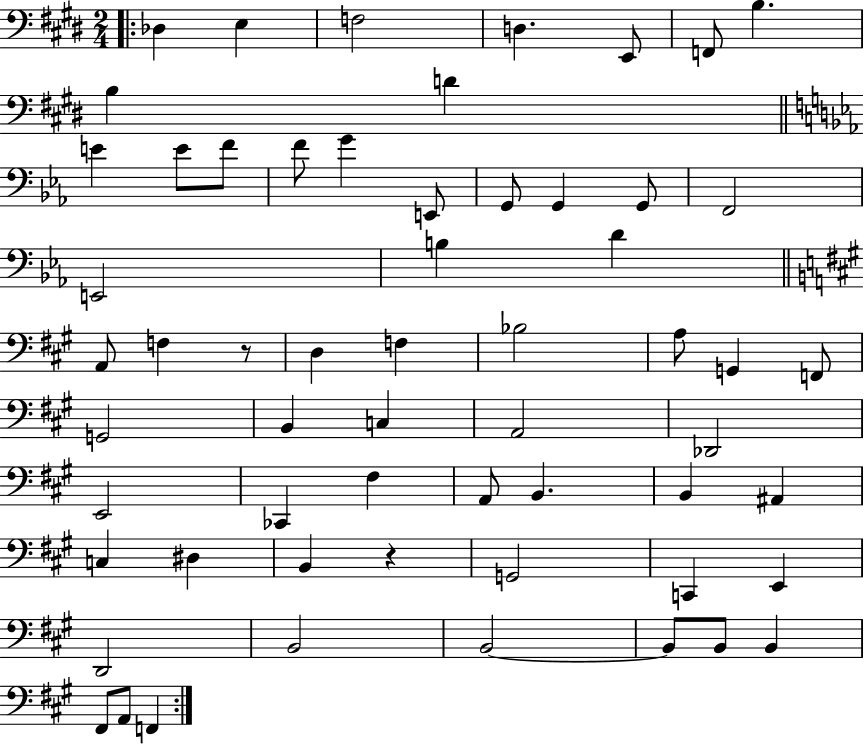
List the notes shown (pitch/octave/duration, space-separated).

Db3/q E3/q F3/h D3/q. E2/e F2/e B3/q. B3/q D4/q E4/q E4/e F4/e F4/e G4/q E2/e G2/e G2/q G2/e F2/h E2/h B3/q D4/q A2/e F3/q R/e D3/q F3/q Bb3/h A3/e G2/q F2/e G2/h B2/q C3/q A2/h Db2/h E2/h Cb2/q F#3/q A2/e B2/q. B2/q A#2/q C3/q D#3/q B2/q R/q G2/h C2/q E2/q D2/h B2/h B2/h B2/e B2/e B2/q F#2/e A2/e F2/q